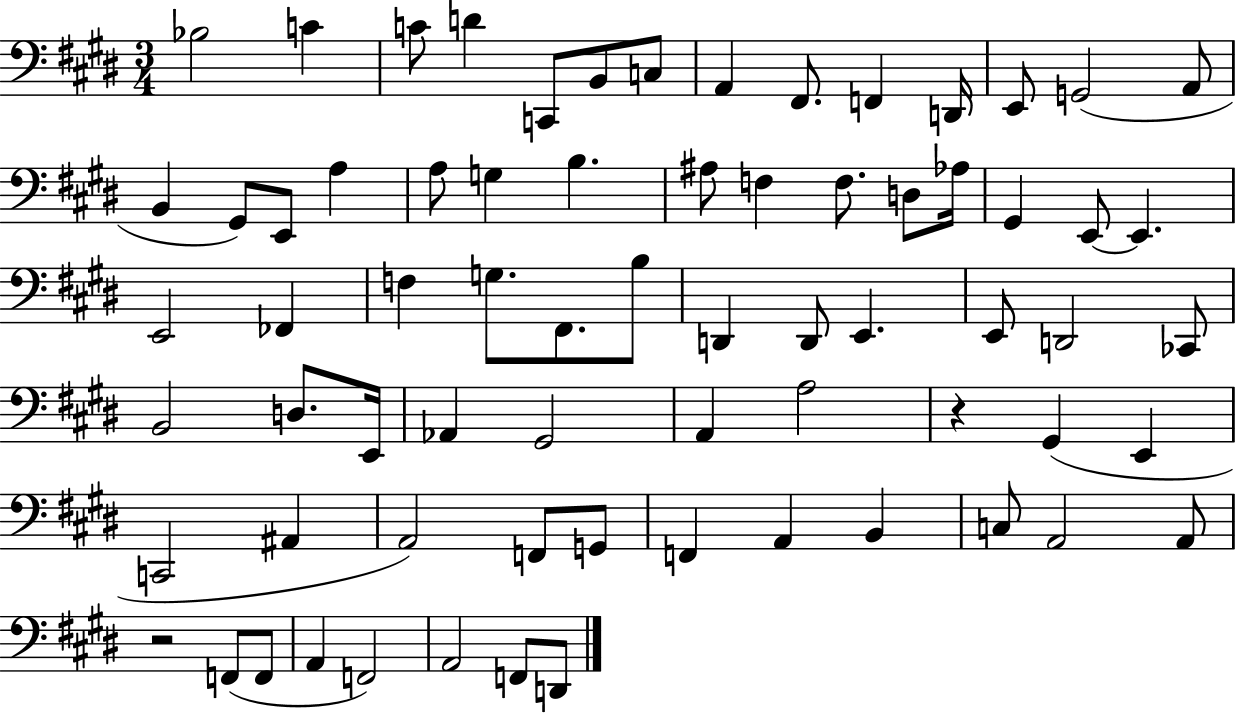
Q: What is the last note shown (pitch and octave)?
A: D2